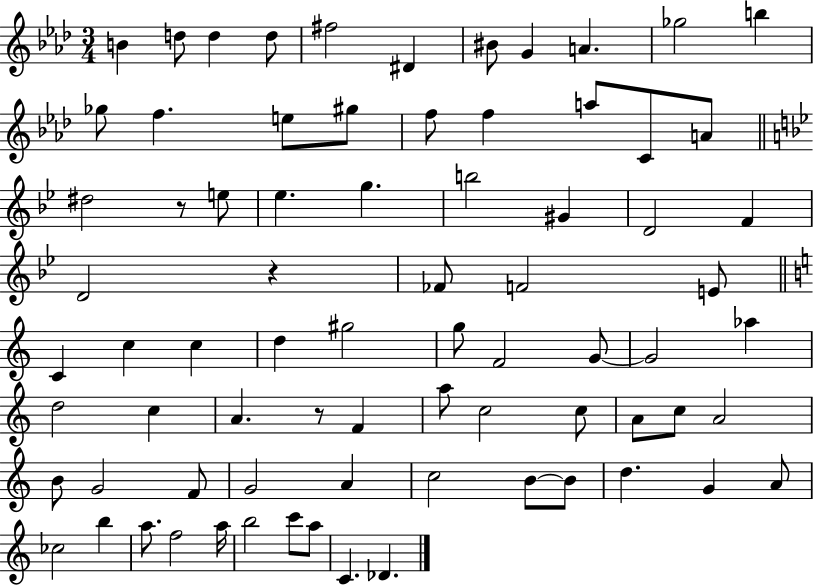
{
  \clef treble
  \numericTimeSignature
  \time 3/4
  \key aes \major
  b'4 d''8 d''4 d''8 | fis''2 dis'4 | bis'8 g'4 a'4. | ges''2 b''4 | \break ges''8 f''4. e''8 gis''8 | f''8 f''4 a''8 c'8 a'8 | \bar "||" \break \key bes \major dis''2 r8 e''8 | ees''4. g''4. | b''2 gis'4 | d'2 f'4 | \break d'2 r4 | fes'8 f'2 e'8 | \bar "||" \break \key c \major c'4 c''4 c''4 | d''4 gis''2 | g''8 f'2 g'8~ | g'2 aes''4 | \break d''2 c''4 | a'4. r8 f'4 | a''8 c''2 c''8 | a'8 c''8 a'2 | \break b'8 g'2 f'8 | g'2 a'4 | c''2 b'8~ b'8 | d''4. g'4 a'8 | \break ces''2 b''4 | a''8. f''2 a''16 | b''2 c'''8 a''8 | c'4. des'4. | \break \bar "|."
}